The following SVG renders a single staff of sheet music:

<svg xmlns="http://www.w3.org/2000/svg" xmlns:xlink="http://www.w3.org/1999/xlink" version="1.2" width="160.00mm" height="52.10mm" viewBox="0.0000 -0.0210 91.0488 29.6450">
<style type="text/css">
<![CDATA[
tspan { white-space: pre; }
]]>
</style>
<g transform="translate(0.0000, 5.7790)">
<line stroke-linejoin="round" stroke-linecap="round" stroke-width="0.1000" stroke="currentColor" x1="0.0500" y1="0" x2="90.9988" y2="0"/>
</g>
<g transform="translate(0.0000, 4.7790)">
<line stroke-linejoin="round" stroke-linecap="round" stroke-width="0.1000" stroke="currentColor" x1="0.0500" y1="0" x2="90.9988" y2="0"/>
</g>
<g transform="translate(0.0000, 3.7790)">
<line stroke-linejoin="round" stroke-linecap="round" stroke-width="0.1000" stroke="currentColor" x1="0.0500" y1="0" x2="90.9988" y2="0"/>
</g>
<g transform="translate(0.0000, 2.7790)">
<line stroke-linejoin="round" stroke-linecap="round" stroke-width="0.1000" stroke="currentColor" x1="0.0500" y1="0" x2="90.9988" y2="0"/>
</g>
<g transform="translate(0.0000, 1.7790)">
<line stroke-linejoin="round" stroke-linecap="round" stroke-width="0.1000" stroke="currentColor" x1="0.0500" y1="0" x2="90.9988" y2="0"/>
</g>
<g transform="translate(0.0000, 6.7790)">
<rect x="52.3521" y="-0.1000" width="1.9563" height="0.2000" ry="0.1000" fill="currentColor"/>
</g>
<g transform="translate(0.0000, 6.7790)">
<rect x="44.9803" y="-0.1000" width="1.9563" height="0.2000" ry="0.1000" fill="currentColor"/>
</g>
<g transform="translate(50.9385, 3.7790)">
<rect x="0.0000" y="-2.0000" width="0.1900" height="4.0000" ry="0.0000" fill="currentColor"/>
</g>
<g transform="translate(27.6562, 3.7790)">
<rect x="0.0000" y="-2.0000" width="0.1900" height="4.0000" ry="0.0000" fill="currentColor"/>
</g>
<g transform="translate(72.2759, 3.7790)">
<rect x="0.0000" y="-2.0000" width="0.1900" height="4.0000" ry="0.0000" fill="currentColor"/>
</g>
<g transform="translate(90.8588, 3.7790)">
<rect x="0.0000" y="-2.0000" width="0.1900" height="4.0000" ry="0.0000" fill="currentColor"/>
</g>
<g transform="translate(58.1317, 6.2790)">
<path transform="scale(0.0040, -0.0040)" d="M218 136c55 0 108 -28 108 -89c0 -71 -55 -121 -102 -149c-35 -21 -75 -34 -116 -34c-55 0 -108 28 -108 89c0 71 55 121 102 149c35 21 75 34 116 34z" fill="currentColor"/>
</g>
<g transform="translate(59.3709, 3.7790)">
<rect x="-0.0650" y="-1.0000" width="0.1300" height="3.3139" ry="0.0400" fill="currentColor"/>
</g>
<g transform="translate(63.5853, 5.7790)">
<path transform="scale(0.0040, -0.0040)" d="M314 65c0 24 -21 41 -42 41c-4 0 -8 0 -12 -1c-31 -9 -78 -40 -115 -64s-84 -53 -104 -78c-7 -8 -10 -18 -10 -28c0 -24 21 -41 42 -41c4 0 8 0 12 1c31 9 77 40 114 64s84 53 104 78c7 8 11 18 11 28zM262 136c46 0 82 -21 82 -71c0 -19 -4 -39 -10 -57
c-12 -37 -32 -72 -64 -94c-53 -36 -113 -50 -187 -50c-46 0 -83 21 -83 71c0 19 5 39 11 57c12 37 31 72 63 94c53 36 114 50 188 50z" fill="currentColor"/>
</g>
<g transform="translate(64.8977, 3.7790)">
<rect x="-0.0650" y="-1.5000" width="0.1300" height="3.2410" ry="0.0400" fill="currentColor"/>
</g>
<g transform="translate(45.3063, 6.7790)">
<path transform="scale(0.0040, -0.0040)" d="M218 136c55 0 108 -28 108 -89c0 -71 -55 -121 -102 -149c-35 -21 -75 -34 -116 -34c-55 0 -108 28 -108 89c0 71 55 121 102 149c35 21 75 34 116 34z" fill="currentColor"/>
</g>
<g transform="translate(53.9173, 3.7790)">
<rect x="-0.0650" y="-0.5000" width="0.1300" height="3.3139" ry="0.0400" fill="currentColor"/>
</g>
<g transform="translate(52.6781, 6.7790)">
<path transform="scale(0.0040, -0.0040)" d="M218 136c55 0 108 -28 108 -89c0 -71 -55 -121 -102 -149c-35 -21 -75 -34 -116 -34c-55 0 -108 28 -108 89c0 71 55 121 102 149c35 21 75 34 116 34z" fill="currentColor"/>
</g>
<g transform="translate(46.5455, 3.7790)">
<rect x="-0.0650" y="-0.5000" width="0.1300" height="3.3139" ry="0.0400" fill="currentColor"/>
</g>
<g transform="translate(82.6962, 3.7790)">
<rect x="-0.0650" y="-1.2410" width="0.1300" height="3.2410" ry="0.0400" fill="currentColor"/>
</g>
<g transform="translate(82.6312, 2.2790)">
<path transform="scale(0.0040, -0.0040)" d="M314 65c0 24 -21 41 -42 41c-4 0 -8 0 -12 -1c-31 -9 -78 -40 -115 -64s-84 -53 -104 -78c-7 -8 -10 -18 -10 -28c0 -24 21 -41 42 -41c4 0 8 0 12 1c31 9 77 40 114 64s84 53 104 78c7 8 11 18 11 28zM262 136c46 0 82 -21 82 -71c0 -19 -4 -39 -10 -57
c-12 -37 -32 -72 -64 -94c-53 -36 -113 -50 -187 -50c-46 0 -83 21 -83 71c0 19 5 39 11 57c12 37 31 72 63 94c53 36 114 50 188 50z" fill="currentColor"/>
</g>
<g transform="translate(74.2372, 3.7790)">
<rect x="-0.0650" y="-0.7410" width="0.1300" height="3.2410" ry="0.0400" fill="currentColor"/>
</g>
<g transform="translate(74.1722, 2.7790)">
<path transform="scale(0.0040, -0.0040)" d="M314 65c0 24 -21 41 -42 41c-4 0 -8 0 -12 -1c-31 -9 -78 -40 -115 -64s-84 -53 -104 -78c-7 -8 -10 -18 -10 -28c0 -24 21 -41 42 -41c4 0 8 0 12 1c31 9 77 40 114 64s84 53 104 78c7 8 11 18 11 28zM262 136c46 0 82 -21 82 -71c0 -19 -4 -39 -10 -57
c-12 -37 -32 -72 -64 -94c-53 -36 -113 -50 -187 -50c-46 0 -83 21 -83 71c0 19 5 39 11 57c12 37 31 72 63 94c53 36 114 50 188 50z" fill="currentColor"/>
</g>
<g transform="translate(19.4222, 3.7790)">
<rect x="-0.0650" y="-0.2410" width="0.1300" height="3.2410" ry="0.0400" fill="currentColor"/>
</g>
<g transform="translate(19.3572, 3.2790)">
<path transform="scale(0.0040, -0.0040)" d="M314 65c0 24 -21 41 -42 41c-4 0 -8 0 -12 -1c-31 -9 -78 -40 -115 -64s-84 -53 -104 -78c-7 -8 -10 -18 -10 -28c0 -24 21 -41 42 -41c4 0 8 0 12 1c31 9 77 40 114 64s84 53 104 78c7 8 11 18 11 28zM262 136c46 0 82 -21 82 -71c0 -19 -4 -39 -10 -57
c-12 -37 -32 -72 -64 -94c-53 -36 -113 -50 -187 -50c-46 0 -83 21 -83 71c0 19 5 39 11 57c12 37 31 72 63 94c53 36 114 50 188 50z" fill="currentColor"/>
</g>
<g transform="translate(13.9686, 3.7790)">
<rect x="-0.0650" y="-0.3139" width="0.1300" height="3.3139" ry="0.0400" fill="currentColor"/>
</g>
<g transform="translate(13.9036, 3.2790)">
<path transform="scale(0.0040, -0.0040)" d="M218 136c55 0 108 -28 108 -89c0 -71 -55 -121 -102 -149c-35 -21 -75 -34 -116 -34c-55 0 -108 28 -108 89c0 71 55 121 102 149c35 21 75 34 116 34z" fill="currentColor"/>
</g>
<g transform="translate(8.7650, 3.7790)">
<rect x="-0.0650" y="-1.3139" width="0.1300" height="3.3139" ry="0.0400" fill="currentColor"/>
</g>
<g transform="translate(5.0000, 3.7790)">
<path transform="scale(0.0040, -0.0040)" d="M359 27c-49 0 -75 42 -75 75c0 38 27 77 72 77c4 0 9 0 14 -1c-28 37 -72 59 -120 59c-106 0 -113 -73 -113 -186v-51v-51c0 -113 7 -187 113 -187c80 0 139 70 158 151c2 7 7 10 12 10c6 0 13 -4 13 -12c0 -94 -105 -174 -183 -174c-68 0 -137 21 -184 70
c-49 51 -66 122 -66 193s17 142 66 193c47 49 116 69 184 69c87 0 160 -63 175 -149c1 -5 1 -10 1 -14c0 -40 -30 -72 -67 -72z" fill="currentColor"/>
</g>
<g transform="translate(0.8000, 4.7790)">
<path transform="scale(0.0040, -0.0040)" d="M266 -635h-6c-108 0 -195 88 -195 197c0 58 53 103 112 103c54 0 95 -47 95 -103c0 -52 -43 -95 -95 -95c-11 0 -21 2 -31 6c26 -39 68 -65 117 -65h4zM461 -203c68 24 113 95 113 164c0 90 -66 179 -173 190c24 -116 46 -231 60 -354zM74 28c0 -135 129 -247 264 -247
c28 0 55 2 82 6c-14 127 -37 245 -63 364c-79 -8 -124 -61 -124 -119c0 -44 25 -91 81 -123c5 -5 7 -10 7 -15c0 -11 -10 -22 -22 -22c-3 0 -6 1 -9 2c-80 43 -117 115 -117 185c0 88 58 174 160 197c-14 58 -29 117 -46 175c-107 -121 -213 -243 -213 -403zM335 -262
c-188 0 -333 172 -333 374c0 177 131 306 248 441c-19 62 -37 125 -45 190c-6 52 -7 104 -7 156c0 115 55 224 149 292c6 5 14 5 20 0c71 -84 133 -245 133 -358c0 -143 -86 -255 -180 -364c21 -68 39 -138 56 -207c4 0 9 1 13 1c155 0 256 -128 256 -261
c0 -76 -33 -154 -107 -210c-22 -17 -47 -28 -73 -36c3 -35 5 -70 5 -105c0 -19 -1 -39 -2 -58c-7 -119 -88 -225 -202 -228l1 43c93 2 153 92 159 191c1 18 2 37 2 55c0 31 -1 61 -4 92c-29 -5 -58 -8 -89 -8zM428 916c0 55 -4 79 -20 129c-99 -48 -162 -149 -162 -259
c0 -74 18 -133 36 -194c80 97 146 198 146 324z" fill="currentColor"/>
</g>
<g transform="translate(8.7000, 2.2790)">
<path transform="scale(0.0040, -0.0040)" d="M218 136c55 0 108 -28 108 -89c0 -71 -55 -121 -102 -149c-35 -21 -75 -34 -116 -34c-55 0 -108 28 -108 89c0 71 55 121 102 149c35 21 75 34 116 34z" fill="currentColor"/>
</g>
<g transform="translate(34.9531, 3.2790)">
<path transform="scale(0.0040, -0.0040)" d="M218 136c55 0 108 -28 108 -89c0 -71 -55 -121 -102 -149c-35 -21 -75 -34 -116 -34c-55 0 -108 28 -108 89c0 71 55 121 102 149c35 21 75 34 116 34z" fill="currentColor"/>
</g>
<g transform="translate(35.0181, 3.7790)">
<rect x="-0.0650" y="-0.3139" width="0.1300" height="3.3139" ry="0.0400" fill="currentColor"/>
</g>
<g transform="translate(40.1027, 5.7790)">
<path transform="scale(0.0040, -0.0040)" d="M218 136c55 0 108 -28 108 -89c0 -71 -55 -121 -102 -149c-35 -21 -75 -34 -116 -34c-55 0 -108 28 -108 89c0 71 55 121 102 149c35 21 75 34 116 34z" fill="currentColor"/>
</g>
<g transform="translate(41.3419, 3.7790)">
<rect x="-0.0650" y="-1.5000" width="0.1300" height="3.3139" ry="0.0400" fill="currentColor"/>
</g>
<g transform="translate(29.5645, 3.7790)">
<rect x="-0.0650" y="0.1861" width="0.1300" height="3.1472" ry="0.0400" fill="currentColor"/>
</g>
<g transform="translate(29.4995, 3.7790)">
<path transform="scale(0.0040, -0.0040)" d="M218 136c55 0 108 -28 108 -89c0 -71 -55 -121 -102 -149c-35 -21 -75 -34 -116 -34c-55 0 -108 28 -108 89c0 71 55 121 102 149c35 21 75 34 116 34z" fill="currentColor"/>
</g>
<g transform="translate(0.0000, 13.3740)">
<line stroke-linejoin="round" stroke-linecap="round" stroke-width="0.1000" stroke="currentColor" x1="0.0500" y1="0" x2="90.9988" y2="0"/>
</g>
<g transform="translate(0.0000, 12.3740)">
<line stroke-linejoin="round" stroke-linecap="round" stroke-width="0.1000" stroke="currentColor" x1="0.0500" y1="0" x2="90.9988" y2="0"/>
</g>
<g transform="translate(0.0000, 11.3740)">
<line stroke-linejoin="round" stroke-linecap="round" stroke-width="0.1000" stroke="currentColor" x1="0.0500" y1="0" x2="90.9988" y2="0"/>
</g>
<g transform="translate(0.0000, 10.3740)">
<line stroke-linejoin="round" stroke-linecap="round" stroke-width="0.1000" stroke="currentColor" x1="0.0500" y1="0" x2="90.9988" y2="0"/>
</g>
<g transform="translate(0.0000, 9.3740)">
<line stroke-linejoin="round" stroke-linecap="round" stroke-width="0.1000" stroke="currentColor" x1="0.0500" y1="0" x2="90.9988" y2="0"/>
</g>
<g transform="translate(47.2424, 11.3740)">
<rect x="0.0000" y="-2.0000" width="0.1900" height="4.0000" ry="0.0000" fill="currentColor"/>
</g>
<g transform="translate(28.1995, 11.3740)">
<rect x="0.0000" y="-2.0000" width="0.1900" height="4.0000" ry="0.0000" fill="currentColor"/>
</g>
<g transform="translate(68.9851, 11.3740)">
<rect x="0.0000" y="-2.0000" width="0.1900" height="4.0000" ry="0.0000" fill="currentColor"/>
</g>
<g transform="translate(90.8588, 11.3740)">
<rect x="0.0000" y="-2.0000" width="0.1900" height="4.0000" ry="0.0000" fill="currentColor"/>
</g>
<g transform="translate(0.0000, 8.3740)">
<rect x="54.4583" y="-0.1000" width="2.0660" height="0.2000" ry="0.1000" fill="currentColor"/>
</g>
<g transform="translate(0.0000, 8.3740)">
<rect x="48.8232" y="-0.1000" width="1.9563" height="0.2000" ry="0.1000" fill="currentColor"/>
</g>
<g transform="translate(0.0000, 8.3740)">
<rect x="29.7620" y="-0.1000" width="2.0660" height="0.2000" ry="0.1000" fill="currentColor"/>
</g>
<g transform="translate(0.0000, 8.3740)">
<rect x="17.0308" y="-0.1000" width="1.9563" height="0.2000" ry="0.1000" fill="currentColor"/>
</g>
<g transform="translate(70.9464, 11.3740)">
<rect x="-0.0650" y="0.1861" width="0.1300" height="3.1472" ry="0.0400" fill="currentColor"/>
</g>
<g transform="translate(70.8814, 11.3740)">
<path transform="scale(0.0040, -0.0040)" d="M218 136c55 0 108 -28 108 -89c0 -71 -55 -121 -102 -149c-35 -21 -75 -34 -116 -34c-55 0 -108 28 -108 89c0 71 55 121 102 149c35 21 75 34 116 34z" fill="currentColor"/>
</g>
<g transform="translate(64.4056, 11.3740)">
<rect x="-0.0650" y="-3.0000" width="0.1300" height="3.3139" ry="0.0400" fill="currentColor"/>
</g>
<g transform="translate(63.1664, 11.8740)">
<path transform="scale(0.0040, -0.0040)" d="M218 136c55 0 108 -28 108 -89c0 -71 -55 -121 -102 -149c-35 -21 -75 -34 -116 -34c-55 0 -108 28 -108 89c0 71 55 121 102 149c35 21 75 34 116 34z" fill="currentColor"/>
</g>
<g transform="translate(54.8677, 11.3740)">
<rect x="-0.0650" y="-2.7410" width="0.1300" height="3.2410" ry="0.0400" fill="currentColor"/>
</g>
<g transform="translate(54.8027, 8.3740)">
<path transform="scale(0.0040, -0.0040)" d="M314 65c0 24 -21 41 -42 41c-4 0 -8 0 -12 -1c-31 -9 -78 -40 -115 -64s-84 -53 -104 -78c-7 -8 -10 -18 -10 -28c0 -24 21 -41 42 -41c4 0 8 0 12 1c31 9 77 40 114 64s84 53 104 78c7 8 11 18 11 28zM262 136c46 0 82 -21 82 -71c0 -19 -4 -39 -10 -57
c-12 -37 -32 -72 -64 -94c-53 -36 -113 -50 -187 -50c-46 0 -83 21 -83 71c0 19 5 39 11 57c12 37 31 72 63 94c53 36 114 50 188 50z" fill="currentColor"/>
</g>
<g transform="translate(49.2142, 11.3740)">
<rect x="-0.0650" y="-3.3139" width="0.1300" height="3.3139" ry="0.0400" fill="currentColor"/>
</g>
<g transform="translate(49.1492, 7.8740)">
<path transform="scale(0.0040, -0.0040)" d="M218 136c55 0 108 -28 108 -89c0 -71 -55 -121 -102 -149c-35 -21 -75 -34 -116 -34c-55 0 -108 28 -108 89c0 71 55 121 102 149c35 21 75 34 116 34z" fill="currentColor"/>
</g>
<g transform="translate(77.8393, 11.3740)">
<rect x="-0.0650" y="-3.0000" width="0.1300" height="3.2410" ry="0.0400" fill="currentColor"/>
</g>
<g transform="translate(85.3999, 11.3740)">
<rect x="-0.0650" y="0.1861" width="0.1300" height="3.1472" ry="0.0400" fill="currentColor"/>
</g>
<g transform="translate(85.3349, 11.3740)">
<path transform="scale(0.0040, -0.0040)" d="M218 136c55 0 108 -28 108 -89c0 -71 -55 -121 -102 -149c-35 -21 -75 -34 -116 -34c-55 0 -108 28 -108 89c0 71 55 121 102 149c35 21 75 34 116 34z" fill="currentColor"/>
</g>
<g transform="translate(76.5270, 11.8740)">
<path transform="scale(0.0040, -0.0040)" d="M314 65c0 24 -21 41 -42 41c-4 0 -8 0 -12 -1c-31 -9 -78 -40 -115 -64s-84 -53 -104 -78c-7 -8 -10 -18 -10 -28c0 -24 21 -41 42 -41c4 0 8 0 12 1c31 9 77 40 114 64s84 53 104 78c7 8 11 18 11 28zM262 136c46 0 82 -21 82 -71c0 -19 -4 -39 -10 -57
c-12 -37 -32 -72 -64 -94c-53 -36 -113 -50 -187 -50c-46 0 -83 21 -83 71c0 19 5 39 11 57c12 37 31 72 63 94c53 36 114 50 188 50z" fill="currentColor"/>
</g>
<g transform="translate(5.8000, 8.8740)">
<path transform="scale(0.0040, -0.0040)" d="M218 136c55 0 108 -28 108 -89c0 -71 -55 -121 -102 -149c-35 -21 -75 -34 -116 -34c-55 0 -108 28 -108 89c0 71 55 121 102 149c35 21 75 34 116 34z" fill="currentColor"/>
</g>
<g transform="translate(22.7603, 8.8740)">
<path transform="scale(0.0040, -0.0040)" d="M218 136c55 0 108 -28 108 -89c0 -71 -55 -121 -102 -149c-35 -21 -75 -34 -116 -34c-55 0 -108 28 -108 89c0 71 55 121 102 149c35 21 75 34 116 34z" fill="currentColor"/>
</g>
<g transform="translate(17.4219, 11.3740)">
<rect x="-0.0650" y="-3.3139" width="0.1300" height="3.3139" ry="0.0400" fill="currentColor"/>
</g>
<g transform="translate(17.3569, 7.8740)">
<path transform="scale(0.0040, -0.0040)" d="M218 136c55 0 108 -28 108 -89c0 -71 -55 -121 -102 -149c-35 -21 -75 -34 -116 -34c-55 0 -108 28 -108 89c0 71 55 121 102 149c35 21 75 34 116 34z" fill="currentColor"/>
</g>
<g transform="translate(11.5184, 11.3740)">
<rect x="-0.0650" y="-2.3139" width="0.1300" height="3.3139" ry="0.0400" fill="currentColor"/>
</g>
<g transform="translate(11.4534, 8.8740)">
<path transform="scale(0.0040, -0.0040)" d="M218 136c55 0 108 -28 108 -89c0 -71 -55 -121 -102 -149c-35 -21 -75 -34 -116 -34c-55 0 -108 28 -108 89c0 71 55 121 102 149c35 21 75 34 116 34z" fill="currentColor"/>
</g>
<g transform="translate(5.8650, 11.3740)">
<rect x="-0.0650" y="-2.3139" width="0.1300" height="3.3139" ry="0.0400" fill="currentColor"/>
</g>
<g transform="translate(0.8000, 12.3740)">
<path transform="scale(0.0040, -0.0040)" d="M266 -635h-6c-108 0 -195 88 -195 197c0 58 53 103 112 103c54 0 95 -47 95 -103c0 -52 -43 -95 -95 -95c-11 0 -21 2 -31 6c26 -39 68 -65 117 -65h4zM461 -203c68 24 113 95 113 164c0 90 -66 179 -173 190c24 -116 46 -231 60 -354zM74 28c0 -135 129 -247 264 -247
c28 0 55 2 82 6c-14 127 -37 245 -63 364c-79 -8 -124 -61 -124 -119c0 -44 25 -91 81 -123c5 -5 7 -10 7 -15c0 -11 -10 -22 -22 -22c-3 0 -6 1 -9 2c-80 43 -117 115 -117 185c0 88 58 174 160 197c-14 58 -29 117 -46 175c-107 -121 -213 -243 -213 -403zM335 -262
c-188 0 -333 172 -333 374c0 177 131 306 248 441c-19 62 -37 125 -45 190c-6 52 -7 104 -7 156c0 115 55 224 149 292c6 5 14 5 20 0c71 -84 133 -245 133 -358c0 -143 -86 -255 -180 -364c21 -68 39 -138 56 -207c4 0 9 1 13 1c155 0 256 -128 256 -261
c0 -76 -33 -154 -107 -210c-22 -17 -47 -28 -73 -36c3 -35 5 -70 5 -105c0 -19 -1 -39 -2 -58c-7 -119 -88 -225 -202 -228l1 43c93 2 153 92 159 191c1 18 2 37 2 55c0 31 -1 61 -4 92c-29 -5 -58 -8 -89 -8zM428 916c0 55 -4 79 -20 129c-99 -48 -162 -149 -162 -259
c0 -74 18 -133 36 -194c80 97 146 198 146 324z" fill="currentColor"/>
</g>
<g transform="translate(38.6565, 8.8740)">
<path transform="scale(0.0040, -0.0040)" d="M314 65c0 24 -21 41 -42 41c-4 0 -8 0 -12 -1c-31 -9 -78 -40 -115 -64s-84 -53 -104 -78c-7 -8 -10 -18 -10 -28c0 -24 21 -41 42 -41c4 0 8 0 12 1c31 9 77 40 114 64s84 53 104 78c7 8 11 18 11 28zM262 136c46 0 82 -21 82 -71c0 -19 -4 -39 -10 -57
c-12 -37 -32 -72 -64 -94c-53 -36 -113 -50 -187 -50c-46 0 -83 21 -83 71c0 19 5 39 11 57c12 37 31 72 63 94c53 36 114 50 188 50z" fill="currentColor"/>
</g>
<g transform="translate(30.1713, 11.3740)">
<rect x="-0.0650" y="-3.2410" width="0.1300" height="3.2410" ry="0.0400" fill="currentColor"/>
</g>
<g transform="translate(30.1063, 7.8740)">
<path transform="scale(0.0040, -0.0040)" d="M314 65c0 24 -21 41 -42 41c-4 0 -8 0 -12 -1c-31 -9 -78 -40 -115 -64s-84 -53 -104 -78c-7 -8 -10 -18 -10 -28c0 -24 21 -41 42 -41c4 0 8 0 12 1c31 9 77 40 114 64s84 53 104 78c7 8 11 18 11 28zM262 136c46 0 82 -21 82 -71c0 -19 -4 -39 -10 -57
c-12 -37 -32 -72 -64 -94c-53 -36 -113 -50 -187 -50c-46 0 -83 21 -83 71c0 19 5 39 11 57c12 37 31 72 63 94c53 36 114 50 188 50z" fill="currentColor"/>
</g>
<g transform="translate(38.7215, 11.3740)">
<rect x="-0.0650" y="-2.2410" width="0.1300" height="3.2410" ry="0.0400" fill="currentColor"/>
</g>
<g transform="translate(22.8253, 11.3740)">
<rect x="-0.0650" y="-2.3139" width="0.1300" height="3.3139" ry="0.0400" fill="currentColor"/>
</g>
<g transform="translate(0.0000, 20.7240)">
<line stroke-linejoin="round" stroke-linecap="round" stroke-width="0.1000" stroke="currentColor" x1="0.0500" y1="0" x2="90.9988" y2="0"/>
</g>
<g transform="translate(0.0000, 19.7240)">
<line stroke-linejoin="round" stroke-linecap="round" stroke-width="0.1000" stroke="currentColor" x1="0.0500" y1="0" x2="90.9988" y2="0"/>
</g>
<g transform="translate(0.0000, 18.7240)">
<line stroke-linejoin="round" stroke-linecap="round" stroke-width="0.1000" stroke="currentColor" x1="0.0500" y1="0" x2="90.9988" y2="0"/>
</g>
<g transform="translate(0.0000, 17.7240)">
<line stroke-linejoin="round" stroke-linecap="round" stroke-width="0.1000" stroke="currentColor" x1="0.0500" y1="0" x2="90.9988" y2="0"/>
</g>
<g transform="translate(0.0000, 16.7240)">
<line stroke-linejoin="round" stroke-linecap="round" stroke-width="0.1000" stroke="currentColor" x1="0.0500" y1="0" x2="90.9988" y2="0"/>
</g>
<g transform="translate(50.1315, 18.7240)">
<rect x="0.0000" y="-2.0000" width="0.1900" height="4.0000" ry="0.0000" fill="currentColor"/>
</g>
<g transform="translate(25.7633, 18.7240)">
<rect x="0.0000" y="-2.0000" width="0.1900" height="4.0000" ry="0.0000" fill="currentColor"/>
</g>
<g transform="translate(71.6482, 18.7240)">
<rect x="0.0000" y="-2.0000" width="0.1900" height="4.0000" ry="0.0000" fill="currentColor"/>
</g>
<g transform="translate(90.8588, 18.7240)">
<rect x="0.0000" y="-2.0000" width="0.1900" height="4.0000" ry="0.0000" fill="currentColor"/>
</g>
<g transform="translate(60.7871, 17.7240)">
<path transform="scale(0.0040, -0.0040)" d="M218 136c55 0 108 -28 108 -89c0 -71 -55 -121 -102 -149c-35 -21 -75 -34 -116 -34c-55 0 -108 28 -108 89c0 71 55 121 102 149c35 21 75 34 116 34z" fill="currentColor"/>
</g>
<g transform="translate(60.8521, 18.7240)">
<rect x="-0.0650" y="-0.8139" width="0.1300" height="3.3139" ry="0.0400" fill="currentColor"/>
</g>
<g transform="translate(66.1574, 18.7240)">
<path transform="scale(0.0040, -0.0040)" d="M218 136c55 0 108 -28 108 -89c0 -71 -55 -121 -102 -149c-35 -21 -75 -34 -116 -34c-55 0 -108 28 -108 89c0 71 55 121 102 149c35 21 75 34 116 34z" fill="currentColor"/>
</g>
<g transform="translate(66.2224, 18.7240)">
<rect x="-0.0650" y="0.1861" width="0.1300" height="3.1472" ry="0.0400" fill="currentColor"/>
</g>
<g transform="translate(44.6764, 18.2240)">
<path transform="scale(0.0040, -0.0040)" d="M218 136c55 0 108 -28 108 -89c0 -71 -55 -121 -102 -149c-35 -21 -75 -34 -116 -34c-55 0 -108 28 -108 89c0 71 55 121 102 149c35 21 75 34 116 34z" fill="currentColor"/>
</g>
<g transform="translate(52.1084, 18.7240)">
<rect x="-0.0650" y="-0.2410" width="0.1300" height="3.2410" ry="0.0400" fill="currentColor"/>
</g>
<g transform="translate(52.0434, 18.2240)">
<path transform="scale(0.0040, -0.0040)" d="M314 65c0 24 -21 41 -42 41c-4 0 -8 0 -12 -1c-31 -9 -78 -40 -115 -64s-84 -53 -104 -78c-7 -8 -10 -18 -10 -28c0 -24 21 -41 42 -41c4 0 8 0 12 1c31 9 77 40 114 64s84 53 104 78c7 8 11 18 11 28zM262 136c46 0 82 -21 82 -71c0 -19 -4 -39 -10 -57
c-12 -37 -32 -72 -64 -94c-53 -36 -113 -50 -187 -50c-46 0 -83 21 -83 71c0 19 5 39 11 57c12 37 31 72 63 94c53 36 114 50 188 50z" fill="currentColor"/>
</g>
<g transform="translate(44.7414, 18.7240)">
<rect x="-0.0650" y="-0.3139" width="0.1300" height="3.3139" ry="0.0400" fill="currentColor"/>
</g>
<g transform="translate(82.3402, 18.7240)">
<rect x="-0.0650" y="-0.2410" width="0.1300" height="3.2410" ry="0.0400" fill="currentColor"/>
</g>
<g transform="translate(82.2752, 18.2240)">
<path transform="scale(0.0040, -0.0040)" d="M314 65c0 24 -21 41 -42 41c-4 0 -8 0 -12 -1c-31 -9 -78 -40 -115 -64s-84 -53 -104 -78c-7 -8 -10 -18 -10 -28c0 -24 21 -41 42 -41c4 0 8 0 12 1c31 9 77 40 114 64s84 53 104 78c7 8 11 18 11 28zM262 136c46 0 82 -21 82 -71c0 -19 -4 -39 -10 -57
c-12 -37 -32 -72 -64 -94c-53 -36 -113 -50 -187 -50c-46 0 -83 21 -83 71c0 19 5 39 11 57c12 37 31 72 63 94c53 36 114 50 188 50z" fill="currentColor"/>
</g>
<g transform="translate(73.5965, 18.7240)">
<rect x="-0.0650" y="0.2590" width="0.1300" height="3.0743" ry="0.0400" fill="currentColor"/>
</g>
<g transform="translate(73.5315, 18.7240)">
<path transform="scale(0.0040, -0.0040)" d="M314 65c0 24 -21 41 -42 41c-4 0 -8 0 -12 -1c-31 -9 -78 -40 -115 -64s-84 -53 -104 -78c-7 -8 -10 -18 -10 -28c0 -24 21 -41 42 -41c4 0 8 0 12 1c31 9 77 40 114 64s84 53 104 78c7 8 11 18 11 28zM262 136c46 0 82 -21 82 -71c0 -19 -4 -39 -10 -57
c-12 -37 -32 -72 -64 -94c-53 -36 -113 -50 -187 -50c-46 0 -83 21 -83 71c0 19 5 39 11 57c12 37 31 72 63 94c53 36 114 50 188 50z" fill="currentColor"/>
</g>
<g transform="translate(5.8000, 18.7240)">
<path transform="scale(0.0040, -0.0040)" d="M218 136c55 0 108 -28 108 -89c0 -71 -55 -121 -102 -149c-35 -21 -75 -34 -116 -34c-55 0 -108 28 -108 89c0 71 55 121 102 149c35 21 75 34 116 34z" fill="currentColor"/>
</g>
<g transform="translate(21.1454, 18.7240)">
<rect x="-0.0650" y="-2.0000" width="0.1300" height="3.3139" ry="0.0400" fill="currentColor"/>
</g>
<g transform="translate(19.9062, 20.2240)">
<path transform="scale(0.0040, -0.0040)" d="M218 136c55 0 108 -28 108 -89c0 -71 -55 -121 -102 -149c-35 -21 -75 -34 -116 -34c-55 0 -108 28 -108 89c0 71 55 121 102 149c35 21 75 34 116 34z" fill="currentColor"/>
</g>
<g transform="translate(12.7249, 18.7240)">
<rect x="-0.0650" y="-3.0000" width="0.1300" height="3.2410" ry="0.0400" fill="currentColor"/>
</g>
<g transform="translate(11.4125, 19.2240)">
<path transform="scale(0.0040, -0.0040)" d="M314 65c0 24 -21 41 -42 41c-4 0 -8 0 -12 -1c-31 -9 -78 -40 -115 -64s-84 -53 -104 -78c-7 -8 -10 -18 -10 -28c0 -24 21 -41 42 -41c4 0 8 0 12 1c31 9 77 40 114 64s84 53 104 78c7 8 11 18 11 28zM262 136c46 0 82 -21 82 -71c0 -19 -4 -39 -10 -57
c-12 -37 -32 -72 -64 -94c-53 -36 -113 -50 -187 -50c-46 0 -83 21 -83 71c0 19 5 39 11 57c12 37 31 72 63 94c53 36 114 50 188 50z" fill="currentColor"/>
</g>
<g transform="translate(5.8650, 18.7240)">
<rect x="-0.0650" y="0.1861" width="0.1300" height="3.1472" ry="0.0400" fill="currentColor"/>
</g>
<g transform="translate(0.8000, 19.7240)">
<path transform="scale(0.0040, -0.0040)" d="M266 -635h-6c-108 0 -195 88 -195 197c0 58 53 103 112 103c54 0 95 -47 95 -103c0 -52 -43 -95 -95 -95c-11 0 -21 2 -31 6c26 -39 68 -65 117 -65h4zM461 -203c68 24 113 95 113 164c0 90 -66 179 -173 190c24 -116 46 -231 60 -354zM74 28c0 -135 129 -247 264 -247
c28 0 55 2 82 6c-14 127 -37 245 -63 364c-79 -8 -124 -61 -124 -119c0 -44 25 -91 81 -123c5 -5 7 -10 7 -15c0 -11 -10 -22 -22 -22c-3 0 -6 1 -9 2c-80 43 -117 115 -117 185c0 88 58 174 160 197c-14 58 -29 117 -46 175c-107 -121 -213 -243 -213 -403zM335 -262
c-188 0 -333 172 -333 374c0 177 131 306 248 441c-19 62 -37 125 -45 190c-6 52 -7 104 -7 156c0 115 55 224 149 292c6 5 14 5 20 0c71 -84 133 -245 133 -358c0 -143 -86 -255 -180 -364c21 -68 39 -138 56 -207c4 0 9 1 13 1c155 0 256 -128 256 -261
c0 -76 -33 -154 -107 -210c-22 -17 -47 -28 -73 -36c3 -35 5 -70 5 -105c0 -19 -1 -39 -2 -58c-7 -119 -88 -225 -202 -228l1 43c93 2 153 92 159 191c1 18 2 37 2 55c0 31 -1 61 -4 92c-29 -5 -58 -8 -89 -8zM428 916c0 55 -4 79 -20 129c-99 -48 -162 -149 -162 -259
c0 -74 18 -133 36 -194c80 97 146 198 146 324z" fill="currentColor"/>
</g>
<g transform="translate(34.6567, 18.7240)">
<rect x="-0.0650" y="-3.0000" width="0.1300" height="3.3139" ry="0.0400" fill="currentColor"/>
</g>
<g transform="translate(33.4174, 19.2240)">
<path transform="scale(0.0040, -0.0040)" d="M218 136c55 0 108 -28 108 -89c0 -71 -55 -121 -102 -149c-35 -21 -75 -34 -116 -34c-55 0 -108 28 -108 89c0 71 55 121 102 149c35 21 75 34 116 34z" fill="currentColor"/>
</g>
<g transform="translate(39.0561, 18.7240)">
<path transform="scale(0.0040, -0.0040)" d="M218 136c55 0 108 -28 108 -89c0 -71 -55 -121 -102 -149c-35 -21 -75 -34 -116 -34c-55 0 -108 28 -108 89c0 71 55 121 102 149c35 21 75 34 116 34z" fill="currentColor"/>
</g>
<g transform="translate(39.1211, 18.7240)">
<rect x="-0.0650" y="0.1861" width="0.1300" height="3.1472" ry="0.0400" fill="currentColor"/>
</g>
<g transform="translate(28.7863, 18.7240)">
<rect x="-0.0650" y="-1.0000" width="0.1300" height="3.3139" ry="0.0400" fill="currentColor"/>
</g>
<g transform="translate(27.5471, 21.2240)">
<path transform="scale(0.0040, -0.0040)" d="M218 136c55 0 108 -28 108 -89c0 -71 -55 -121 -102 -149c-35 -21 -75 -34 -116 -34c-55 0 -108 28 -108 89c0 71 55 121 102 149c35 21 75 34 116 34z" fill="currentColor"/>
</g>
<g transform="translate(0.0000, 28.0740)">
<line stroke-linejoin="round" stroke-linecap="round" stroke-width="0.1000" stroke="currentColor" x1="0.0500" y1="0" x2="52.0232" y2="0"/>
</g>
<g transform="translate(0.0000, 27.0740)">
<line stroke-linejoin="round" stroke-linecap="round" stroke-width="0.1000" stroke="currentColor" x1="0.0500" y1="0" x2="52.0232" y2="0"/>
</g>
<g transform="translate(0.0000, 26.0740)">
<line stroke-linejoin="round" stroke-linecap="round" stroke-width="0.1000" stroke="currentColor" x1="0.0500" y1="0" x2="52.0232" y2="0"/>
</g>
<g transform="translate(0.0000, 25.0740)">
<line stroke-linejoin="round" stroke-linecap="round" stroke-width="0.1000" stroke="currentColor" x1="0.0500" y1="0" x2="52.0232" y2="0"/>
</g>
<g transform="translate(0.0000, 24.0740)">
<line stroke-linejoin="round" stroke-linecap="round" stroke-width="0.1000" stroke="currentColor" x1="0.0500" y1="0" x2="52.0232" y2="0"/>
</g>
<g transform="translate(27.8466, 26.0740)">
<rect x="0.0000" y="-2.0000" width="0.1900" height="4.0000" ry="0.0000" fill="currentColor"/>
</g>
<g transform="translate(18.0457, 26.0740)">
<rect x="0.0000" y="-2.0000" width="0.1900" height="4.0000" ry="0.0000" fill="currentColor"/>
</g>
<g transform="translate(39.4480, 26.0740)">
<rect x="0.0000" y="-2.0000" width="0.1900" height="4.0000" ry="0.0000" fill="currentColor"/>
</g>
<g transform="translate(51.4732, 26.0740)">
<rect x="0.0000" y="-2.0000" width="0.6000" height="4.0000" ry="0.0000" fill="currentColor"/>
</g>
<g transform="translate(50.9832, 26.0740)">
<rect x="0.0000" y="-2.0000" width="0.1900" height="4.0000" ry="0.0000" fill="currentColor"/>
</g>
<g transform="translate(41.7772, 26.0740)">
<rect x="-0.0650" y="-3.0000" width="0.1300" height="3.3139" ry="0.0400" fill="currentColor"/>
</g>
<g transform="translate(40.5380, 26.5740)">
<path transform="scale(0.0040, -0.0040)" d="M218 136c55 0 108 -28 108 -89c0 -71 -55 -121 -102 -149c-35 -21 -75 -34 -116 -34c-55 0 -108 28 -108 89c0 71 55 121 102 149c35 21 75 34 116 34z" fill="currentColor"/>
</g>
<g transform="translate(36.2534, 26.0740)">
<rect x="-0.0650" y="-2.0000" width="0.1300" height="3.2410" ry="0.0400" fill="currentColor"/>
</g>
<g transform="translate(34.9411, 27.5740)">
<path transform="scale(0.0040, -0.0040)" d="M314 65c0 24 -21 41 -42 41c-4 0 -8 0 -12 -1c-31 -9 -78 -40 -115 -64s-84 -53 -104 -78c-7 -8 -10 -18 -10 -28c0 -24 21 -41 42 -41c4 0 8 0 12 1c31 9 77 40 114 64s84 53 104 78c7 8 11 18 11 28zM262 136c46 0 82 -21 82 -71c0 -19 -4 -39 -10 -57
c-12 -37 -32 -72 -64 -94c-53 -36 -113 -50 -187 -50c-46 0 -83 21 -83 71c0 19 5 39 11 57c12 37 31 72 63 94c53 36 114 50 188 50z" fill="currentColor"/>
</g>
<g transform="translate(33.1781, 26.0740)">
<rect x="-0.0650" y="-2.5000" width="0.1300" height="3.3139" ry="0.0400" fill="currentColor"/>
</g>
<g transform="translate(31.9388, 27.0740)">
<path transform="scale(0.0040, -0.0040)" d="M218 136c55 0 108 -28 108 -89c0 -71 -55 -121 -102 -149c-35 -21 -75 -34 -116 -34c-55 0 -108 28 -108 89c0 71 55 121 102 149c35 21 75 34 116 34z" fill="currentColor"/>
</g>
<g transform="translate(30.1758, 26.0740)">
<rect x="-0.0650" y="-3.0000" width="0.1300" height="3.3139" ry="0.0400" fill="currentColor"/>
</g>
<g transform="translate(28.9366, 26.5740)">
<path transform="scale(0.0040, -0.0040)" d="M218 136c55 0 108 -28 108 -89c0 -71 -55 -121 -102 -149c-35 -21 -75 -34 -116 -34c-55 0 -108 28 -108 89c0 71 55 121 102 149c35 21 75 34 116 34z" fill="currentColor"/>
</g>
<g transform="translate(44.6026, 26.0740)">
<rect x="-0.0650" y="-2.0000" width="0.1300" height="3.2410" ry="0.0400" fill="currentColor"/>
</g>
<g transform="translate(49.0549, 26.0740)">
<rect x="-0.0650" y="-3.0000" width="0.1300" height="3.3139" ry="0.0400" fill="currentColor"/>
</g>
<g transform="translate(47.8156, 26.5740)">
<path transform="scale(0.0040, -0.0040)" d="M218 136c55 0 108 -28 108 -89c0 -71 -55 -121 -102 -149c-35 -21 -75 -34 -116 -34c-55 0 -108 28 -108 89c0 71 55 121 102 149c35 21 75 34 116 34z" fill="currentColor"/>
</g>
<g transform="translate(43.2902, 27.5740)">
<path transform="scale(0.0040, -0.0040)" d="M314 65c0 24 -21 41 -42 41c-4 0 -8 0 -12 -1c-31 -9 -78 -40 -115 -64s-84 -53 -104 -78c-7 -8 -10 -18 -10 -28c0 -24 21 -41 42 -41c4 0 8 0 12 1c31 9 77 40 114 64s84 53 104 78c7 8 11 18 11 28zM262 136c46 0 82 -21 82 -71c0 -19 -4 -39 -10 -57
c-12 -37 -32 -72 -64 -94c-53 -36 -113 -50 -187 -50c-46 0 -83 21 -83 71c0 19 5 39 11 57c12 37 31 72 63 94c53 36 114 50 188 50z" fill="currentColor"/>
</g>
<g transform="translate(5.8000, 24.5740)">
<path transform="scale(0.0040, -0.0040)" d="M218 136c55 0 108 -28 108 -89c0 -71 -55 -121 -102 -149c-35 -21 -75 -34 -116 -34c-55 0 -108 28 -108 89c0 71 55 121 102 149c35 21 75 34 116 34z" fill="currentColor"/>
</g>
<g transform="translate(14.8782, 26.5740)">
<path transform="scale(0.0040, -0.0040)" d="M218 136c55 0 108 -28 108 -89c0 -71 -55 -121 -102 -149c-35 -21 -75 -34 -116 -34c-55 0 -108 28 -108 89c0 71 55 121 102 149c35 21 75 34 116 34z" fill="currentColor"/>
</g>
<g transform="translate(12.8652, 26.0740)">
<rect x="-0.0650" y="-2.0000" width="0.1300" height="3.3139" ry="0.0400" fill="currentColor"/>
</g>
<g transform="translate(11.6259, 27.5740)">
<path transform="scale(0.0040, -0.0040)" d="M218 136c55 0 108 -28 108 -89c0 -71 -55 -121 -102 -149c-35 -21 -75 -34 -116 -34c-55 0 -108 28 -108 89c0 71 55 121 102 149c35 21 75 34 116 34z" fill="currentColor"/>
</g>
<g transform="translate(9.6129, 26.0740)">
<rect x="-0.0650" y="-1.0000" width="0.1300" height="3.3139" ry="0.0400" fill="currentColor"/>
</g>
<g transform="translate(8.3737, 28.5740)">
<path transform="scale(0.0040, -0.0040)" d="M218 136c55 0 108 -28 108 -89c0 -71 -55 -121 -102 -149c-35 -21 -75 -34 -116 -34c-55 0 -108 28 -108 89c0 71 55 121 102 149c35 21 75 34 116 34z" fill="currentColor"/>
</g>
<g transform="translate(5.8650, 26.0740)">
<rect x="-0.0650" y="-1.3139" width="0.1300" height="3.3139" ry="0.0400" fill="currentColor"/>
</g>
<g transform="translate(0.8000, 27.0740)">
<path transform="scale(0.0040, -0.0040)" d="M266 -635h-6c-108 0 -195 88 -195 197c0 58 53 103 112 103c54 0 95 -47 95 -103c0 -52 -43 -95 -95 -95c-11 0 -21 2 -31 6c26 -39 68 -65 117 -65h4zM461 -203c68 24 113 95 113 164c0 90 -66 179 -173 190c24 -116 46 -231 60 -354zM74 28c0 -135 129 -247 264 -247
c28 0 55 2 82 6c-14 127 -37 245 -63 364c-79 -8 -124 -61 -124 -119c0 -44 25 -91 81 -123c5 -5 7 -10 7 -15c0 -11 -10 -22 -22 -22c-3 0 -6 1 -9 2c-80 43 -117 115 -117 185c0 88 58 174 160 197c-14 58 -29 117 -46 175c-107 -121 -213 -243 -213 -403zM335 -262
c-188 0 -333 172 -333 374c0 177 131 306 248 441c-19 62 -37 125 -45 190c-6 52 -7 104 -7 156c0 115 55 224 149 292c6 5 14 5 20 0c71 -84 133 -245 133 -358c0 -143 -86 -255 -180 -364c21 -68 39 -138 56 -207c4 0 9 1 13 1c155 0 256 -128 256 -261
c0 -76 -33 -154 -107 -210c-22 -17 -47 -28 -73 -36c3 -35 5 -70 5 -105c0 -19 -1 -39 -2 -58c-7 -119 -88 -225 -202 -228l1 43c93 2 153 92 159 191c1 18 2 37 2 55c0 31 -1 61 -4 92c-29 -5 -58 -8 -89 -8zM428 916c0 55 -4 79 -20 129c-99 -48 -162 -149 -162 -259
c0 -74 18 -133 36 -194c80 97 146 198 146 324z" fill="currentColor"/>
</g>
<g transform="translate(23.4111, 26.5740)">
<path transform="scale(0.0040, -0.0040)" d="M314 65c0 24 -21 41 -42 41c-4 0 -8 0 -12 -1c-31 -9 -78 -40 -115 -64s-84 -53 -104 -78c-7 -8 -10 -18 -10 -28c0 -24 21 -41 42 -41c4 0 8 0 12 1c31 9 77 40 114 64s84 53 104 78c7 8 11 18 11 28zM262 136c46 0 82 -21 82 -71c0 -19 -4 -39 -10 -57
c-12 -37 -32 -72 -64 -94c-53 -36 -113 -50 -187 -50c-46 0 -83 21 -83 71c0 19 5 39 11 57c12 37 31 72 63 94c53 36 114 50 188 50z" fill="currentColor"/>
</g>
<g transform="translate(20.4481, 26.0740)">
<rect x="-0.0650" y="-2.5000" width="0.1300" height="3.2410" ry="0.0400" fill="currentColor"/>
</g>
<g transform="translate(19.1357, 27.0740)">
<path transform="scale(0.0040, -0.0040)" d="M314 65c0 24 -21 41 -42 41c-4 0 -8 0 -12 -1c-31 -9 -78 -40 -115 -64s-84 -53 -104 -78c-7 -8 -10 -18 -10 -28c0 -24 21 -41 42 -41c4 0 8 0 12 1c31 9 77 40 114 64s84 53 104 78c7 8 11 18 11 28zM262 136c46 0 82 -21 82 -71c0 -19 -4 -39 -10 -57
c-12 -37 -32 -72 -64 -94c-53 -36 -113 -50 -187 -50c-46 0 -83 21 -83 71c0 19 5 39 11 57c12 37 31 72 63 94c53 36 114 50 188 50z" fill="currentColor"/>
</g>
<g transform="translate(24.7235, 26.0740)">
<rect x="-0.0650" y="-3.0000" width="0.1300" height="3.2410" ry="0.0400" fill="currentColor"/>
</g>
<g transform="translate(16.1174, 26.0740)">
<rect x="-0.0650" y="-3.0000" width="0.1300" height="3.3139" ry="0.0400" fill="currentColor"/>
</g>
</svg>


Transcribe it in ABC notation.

X:1
T:
M:C
L:1/8
K:C
e2 c2 c4 | B2 c2 E2 C2 | C2 D2 E4 | d4 e4 |
g2 g2 b2 g2 | b4 g4 | b2 a4 A2 | B2 A4 B2 |
B2 A4 F2 | D2 A2 B2 c2 | c4 d2 B2 | B4 c4 |
e2 D2 F2 A2 | G4 A4 | A2 G2 F4 | A2 F4 A2 |]